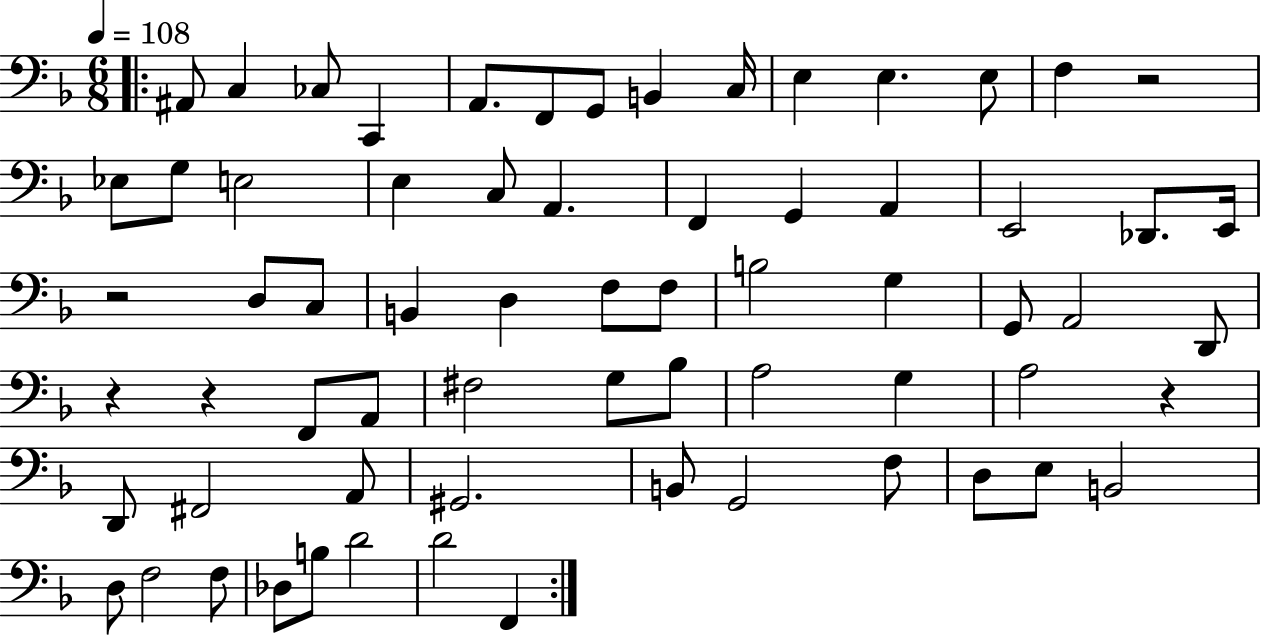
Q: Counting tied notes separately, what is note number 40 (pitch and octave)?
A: G3